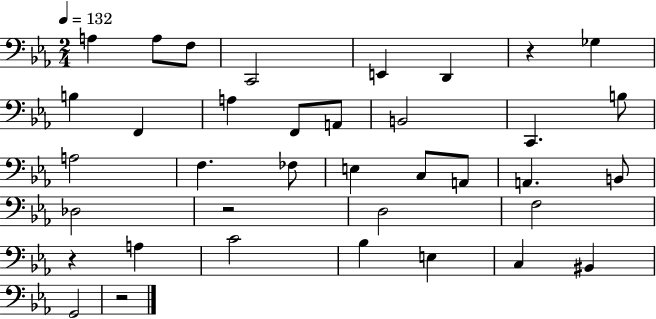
A3/q A3/e F3/e C2/h E2/q D2/q R/q Gb3/q B3/q F2/q A3/q F2/e A2/e B2/h C2/q. B3/e A3/h F3/q. Fb3/e E3/q C3/e A2/e A2/q. B2/e Db3/h R/h D3/h F3/h R/q A3/q C4/h Bb3/q E3/q C3/q B#2/q G2/h R/h